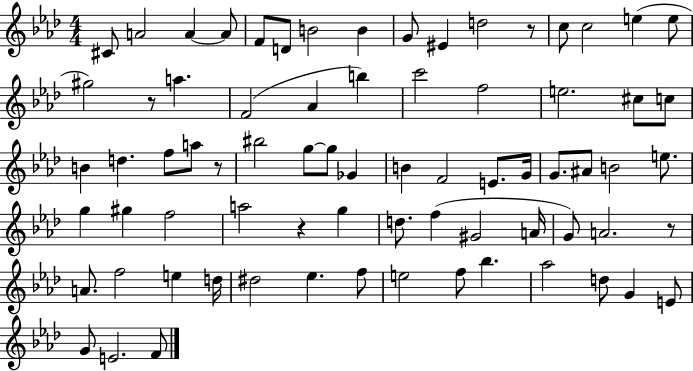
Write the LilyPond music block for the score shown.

{
  \clef treble
  \numericTimeSignature
  \time 4/4
  \key aes \major
  cis'8 a'2 a'4~ a'8 | f'8 d'8 b'2 b'4 | g'8 eis'4 d''2 r8 | c''8 c''2 e''4( e''8 | \break gis''2) r8 a''4. | f'2( aes'4 b''4) | c'''2 f''2 | e''2. cis''8 c''8 | \break b'4 d''4. f''8 a''8 r8 | bis''2 g''8~ g''8 ges'4 | b'4 f'2 e'8. g'16 | g'8. ais'8 b'2 e''8. | \break g''4 gis''4 f''2 | a''2 r4 g''4 | d''8. f''4( gis'2 a'16 | g'8) a'2. r8 | \break a'8. f''2 e''4 d''16 | dis''2 ees''4. f''8 | e''2 f''8 bes''4. | aes''2 d''8 g'4 e'8 | \break g'8 e'2. f'8 | \bar "|."
}